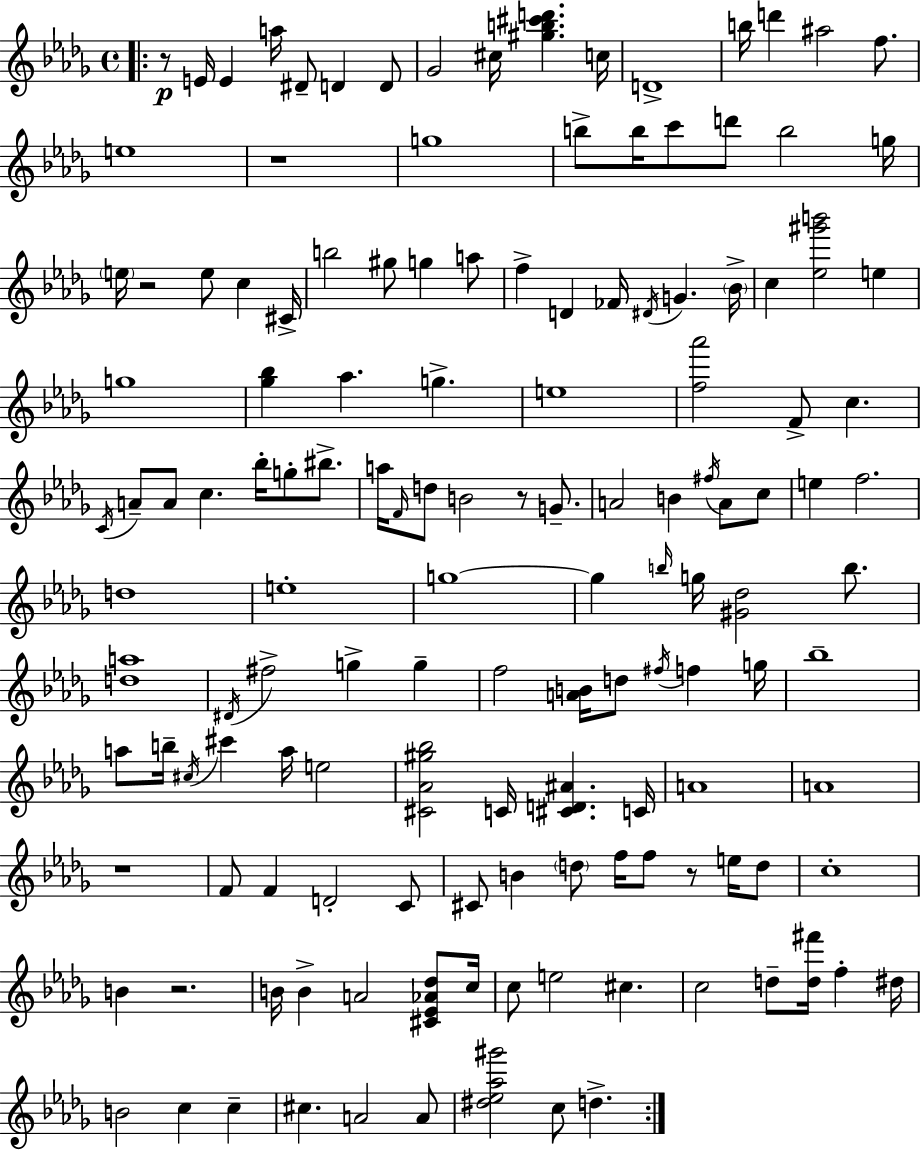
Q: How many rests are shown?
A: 7